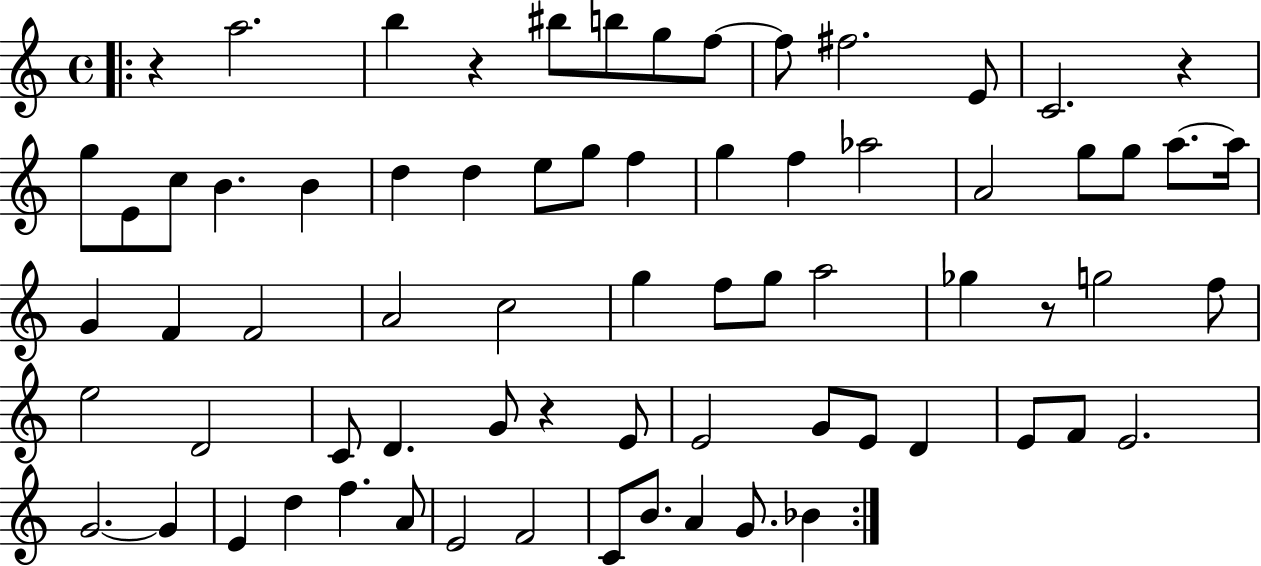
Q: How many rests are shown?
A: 5